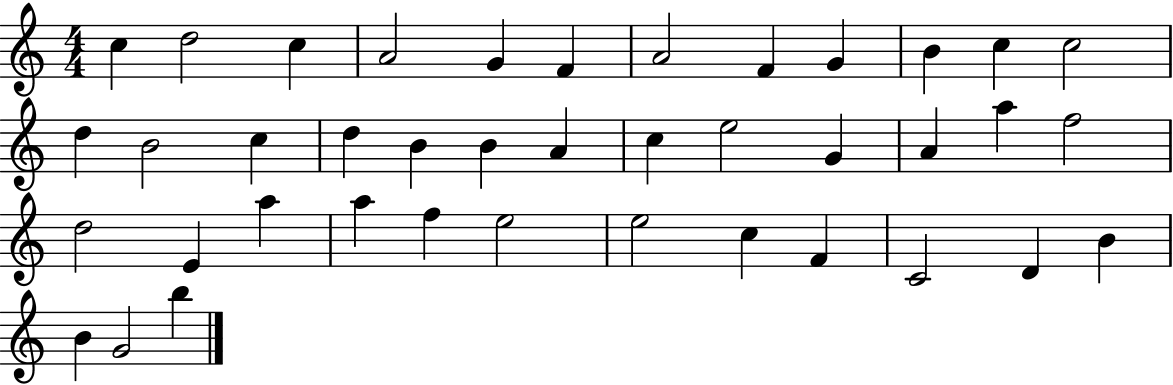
X:1
T:
M:4/4
L:1/8
K:C
c2 d4 c2 | A4 G2 F2 | A4 F2 G2 | B2 c2 c4 |
d2 B4 c2 | d2 B2 B2 A2 | c2 e4 G2 | A2 a2 f4 |
d4 E2 a2 | a2 f2 e4 | e4 c2 F2 | C4 D2 B2 |
B2 G4 b2 |]